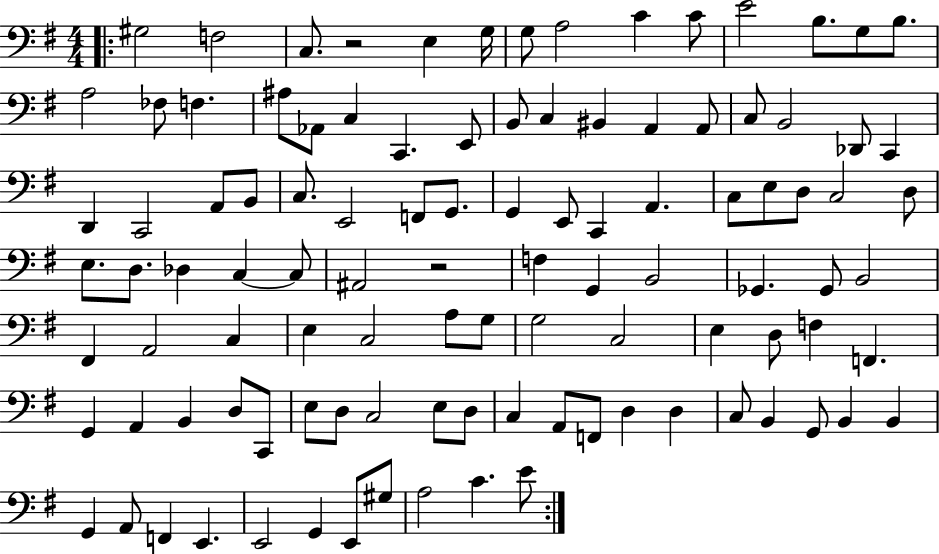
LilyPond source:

{
  \clef bass
  \numericTimeSignature
  \time 4/4
  \key g \major
  \repeat volta 2 { \bar ".|:" gis2 f2 | c8. r2 e4 g16 | g8 a2 c'4 c'8 | e'2 b8. g8 b8. | \break a2 fes8 f4. | ais8 aes,8 c4 c,4. e,8 | b,8 c4 bis,4 a,4 a,8 | c8 b,2 des,8 c,4 | \break d,4 c,2 a,8 b,8 | c8. e,2 f,8 g,8. | g,4 e,8 c,4 a,4. | c8 e8 d8 c2 d8 | \break e8. d8. des4 c4~ c8 | ais,2 r2 | f4 g,4 b,2 | ges,4. ges,8 b,2 | \break fis,4 a,2 c4 | e4 c2 a8 g8 | g2 c2 | e4 d8 f4 f,4. | \break g,4 a,4 b,4 d8 c,8 | e8 d8 c2 e8 d8 | c4 a,8 f,8 d4 d4 | c8 b,4 g,8 b,4 b,4 | \break g,4 a,8 f,4 e,4. | e,2 g,4 e,8 gis8 | a2 c'4. e'8 | }
}